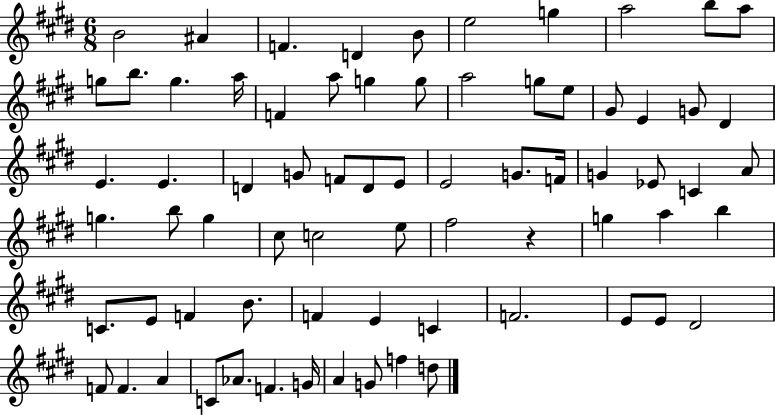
X:1
T:
M:6/8
L:1/8
K:E
B4 ^A2 | =F3 =D2 B | e4 =g2 | a4 b a |
=g b3/2 =g3 a/2 | =F2 a =g2 =g | a4 =g e | G E2 =G D2 |
E3 E3 | =D2 =G =F =D E | E4 =G3/2 =F/2 | =G2 _E =C2 A |
=g3 b =g2 | c =c4 e | f4 z2 | =g2 a2 b2 |
=C3/2 E =F2 B3/2 | =F2 E2 =C2 | =F6 | E E D4 |
=F =F3 A2 | =C _A3/2 =F3 =G/2 | A2 =G =f2 =d |]